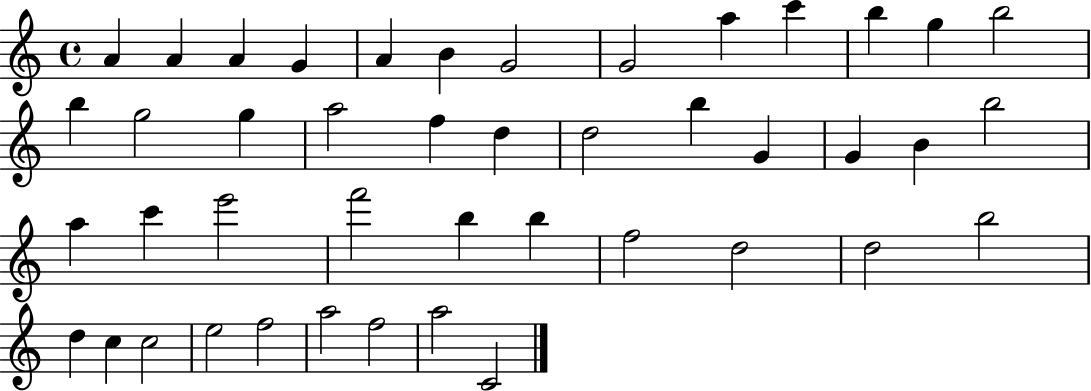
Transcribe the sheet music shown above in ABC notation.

X:1
T:
M:C
L:1/8
K:C
A2 A2 A2 G2 | A2 B2 G4 | G4 a2 c'2 | b2 g2 b4 |
b2 g4 g2 | a4 f2 d2 | d4 b2 G2 | G2 B2 b4 |
a2 c'2 e'4 | f'4 b2 b2 | f4 d4 | d4 b4 |
d2 c2 c4 | e4 f4 | a4 f4 | a4 C4 |]